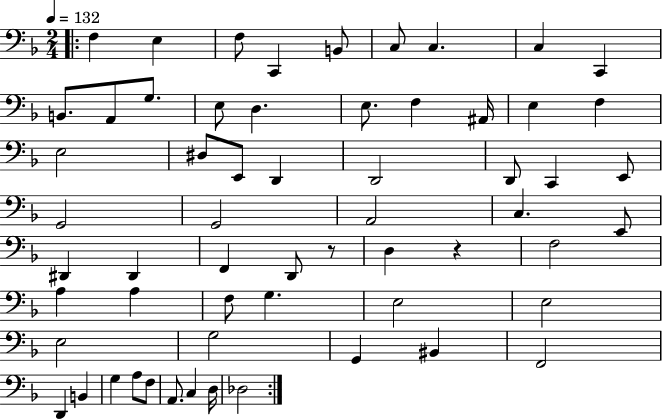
{
  \clef bass
  \numericTimeSignature
  \time 2/4
  \key f \major
  \tempo 4 = 132
  \repeat volta 2 { \bar ".|:" f4 e4 | f8 c,4 b,8 | c8 c4. | c4 c,4 | \break b,8. a,8 g8. | e8 d4. | e8. f4 ais,16 | e4 f4 | \break e2 | dis8 e,8 d,4 | d,2 | d,8 c,4 e,8 | \break g,2 | g,2 | a,2 | c4. e,8 | \break dis,4 dis,4 | f,4 d,8 r8 | d4 r4 | f2 | \break a4 a4 | f8 g4. | e2 | e2 | \break e2 | g2 | g,4 bis,4 | f,2 | \break d,4 b,4 | g4 a8 f8 | a,8. c4 d16 | des2 | \break }
}